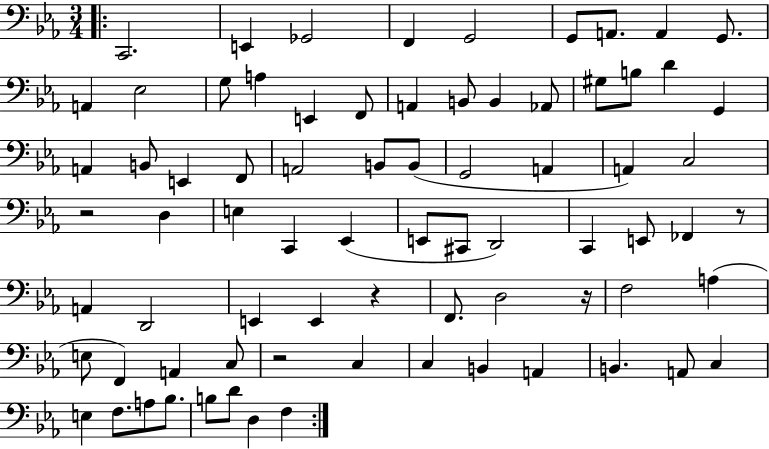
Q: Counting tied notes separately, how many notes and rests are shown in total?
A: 76